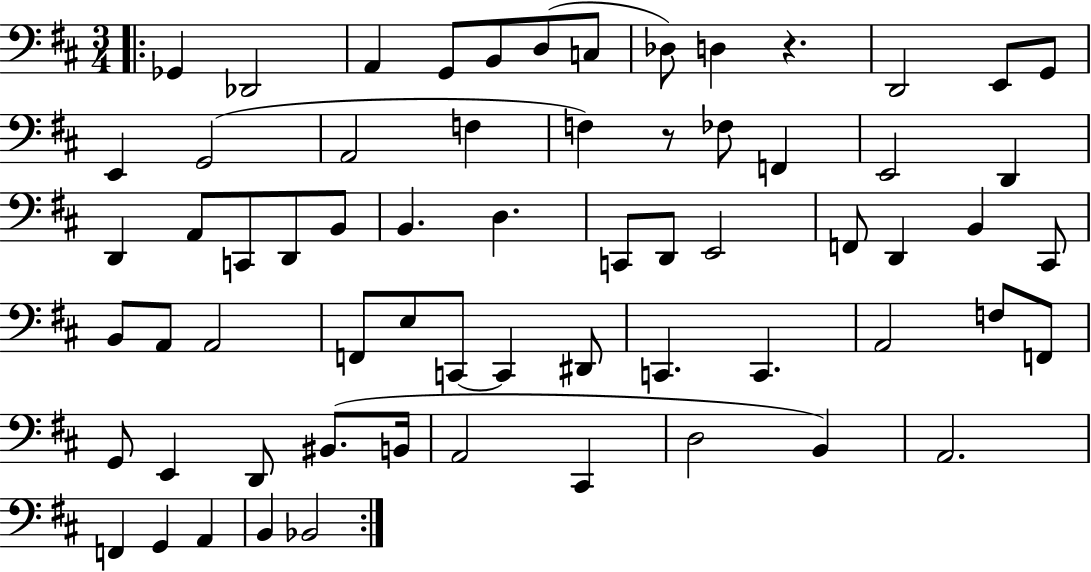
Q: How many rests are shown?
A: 2